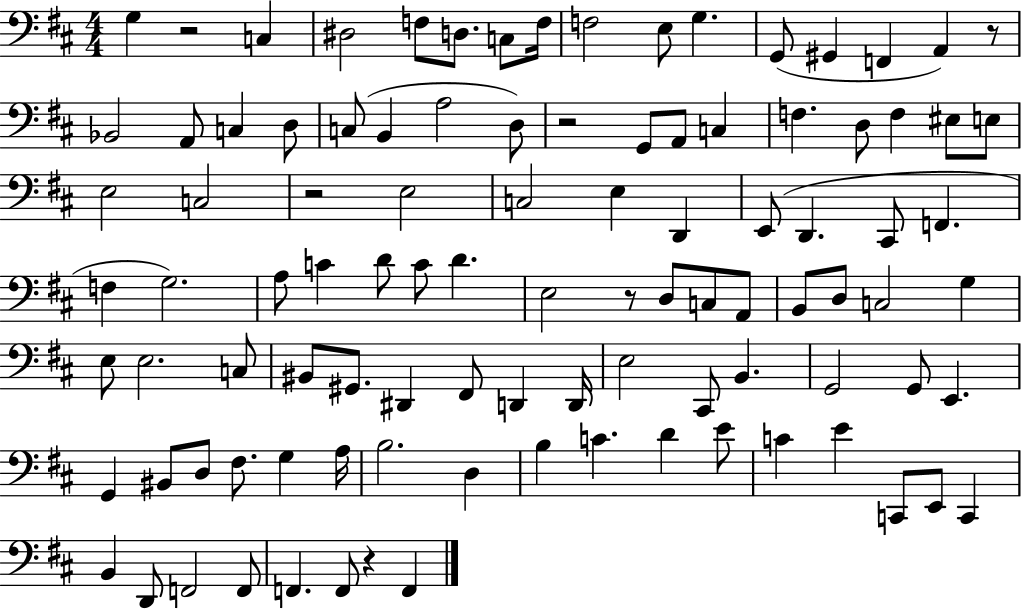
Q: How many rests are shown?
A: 6